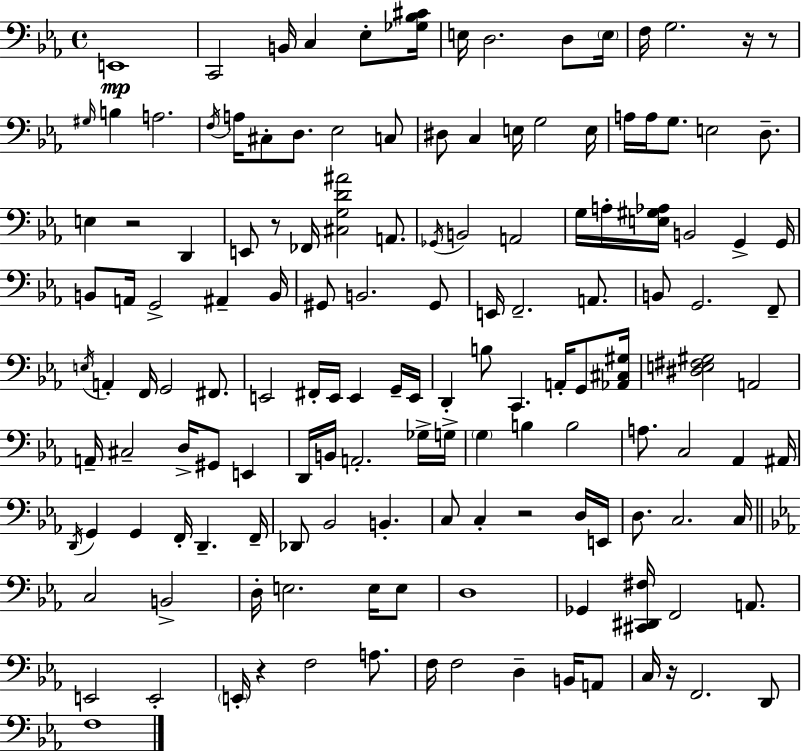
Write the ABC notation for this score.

X:1
T:
M:C
L:1/8
K:Cm clef=bass
!mp!=E,,8 | C,,4 =B,,/2 C,2 .E, [_G,_B,^C]/2 | =E,/2 D,6 D, =E,/2 | F,/2 G,6 z/2 z |
{^G,/2} =B,2 =A,6 | {/F,/2} =A,/2 .^C, D,3/2 E,4 =C, | ^D, C,2 =E,/2 G,4 =E,/2 | =A,/2 =A,/2 G,3/2 =E,4 !tenuto!D,3/2 |
=E,2 z4 D,,2 | =E,, z _F,,/2 [^C,G,D^A]4 =A,,3/2 | {/_G,,/2} =B,,4 =A,,4 | G,/2 .=A,/2 [=E,^G,_A,]/2 =B,,4 !accent!=G,,2 =G,,/2 |
=B,, =A,,/2 !accent!G,,4 !tenuto!^A,,2 =B,,/2 | ^G,, =B,,6 ^G,, | =E,,/2 !tenuto!F,,6 =A,,3/2 | =B,, G,,6 !tenuto!F,, |
{/=E,/2} .=A,,2 F,,/2 G,,4 ^F,,3/2 | =E,,4 .^F,,/2 =E,,/2 =E,,2 !tenuto!G,,/2 =E,,/2 | .D,,2 =B, C,,3 .=A,,/2 G,, [_A,,^C,^G,]/2 | [^D,=E,^F,^G,]4 =A,,4 |
!tenuto!=A,,/2 !tenuto!^C,4 !accent!D,/2 ^G,, =E,,2 | D,,/2 =B,,/2 .=A,,6 !accent!_G,/2 !accent!=G,/2 | G,2 =B,2 =B,4 | =A,3/2 C,4 _A,,2 ^A,,/2 |
{/D,,/2} G,,2 G,,2 .F,,/2 !tenuto!D,,3 !tenuto!F,,/2 | _D,, B,,4 .=B,,3 | C, .C,2 z4 D,/2 =E,,/2 | D,3/2 C,6 C,/2 ||
K:Cm clef=bass
C,4 !accent!=B,,4 | .D,/2 =E,6 =E,/2 =E, | D,8 | _G,,2 [^C,,^D,,^F,]/2 =F,,4 =A,,3/2 |
=E,,4 .=E,,4 | .=E,,/2 z2 F,4 =A,3/2 | F,/2 F,4 !tenuto!D,2 =B,,/2 =A,, | C,/2 z/2 F,,6 D,, |
F,8 |]